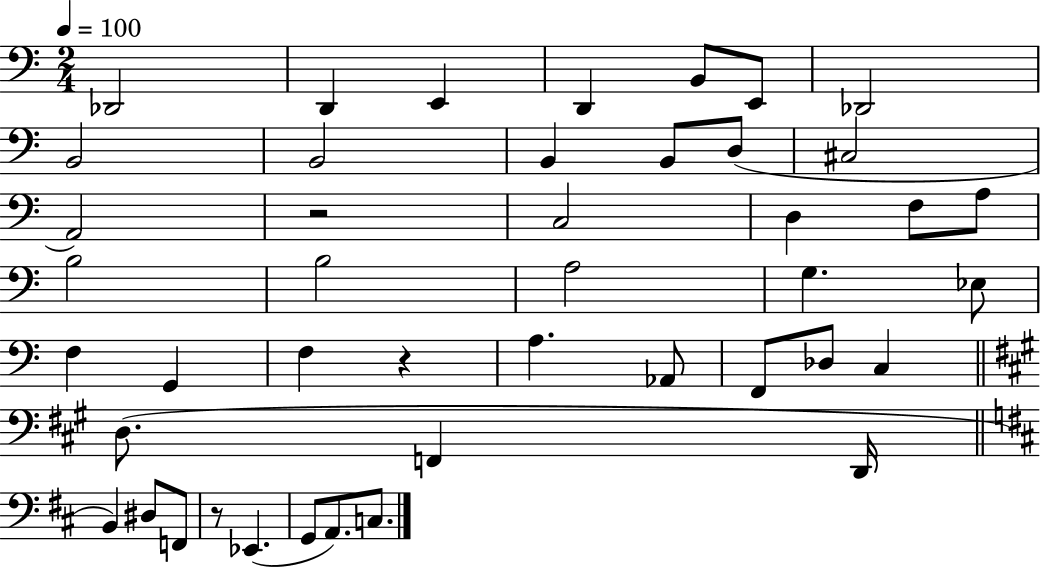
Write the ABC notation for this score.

X:1
T:
M:2/4
L:1/8
Q:1/4=100
K:C clef=bass
_D,,4 | D,,2 E,,2 | D,,2 B,, E,, | _D,,4 |
B,,4 | B,,4 | B,,2 B,, (D, | ^C,4 |
A,,4) | z4 | C,4 | D,2 F, A, |
B,4 | B,4 | A,4 | G,3 _E, |
F,2 G,,2 | F,2 z2 | A,3 _A,, | F,, _D, C,2 ||
K:A clef=bass
(D,3/2 =F,,2 D,,/2 ||
K:D clef=bass
B,,2) ^D, =F,, | z (_E,,3 | G,, A,,3/2) =C,3/2 |]